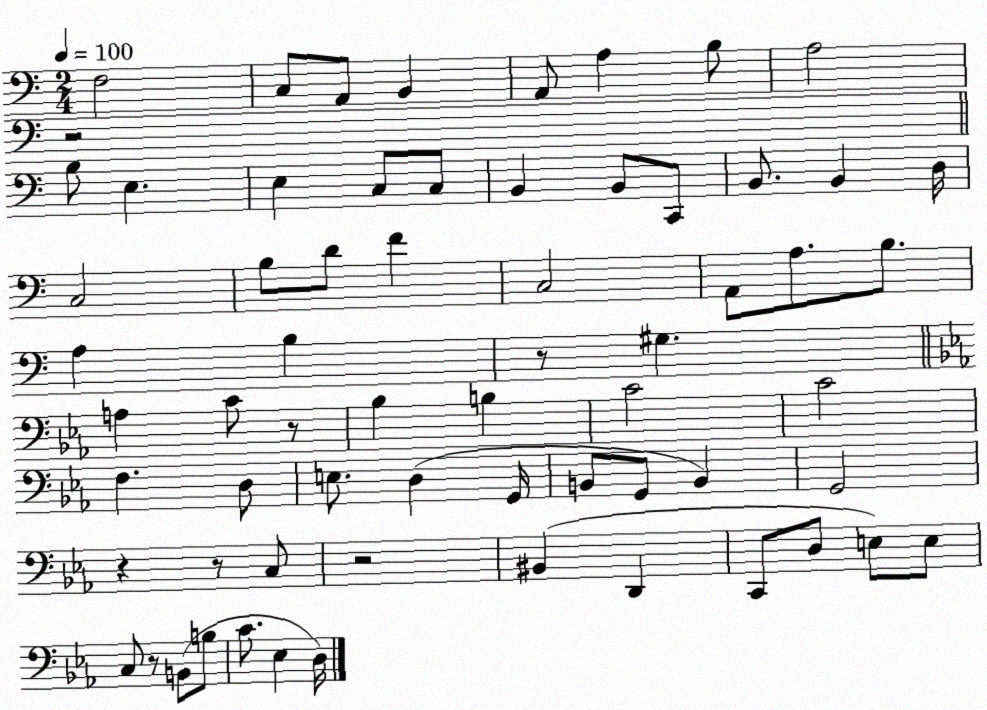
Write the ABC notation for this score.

X:1
T:
M:2/4
L:1/8
Q:1/4=100
K:C clef=bass
F,4 | C, A,, B,,2 | A,, A,2 B, | A,4 |
z4 ||
K:C clef=bass
B, E,3 | E,2 C, C, | B,,2 B,, C,, | B,,3/2 B,,2 D,/2 |
C,4 | B, D F2 | C,4 | A,, A,3/2 B,3/2 |
A,2 B,2 | z ^G,3 ||
K:Cm clef=bass
=A,2 C z | B,2 =B,2 | C4 | C4 |
F,3 D, | =E,3/2 (D,2 G,,/2 | =B,, G,, =B,,2) | G,,4 |
z2 z C, | z4 | (^B,,2 D,,2 | C,, D, =E,) =E, |
C, z (=B,, =B, | C3/2 E,2 D,/2) |]